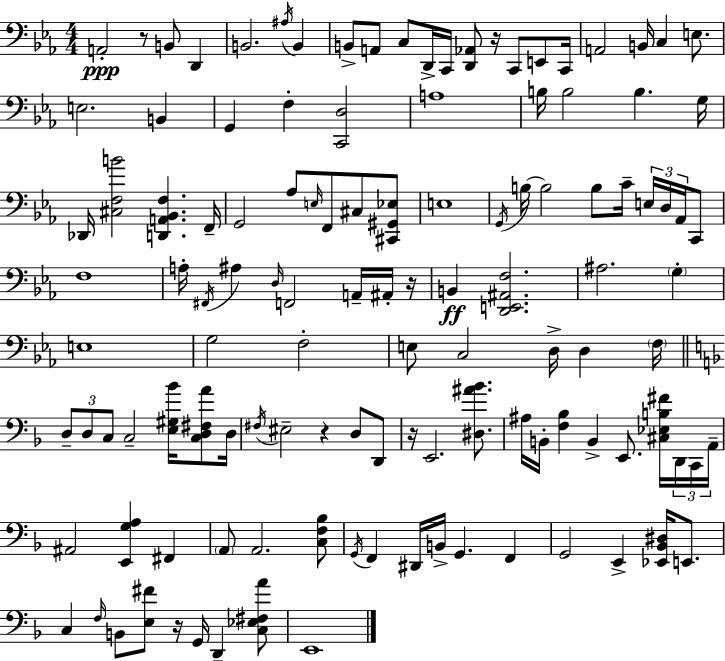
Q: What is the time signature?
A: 4/4